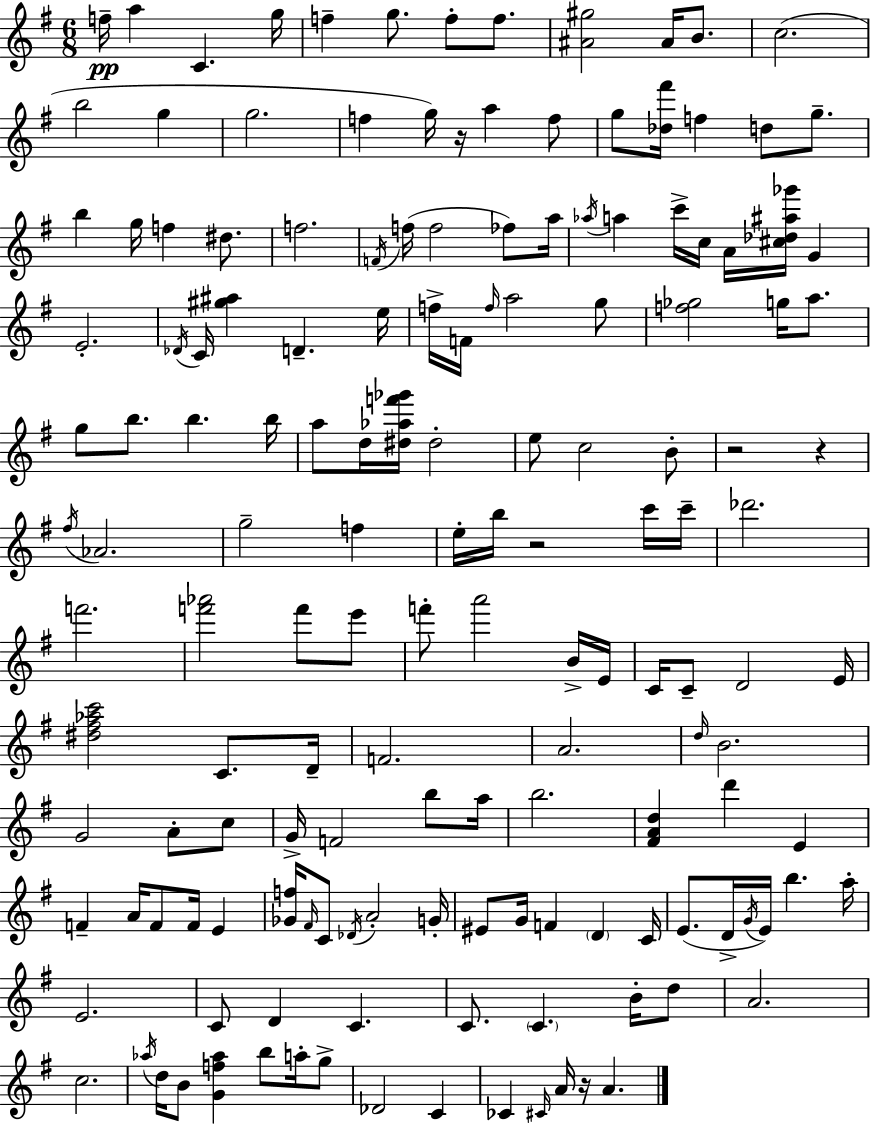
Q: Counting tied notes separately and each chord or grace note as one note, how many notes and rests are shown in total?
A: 155